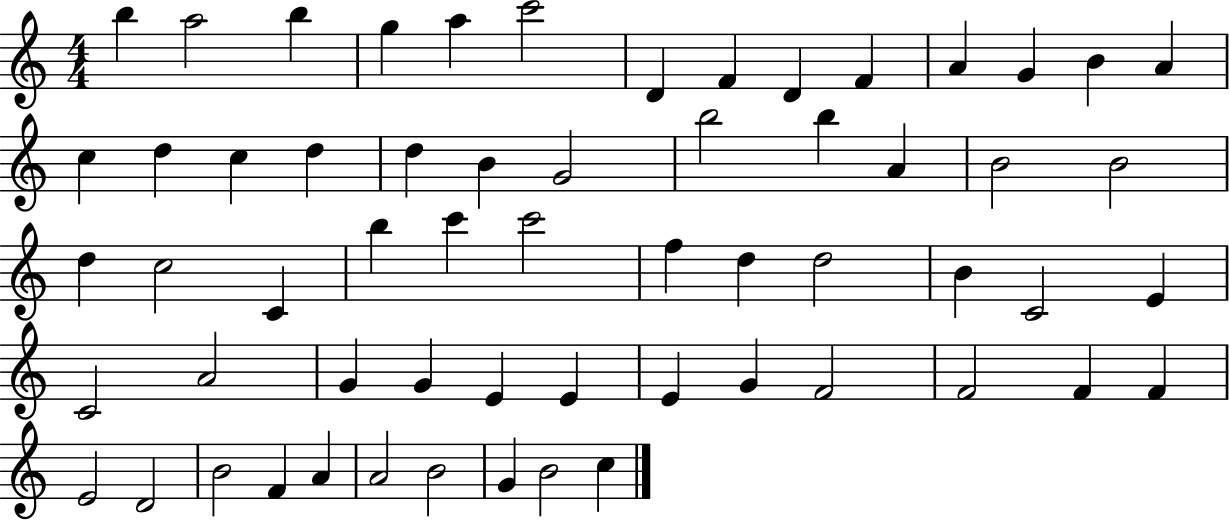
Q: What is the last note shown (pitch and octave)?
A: C5